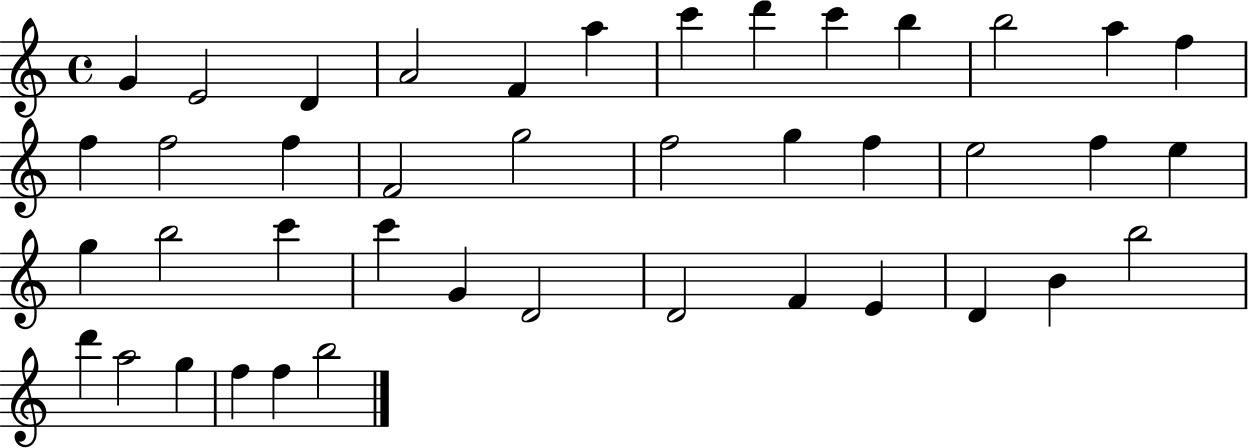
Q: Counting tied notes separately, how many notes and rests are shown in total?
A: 42